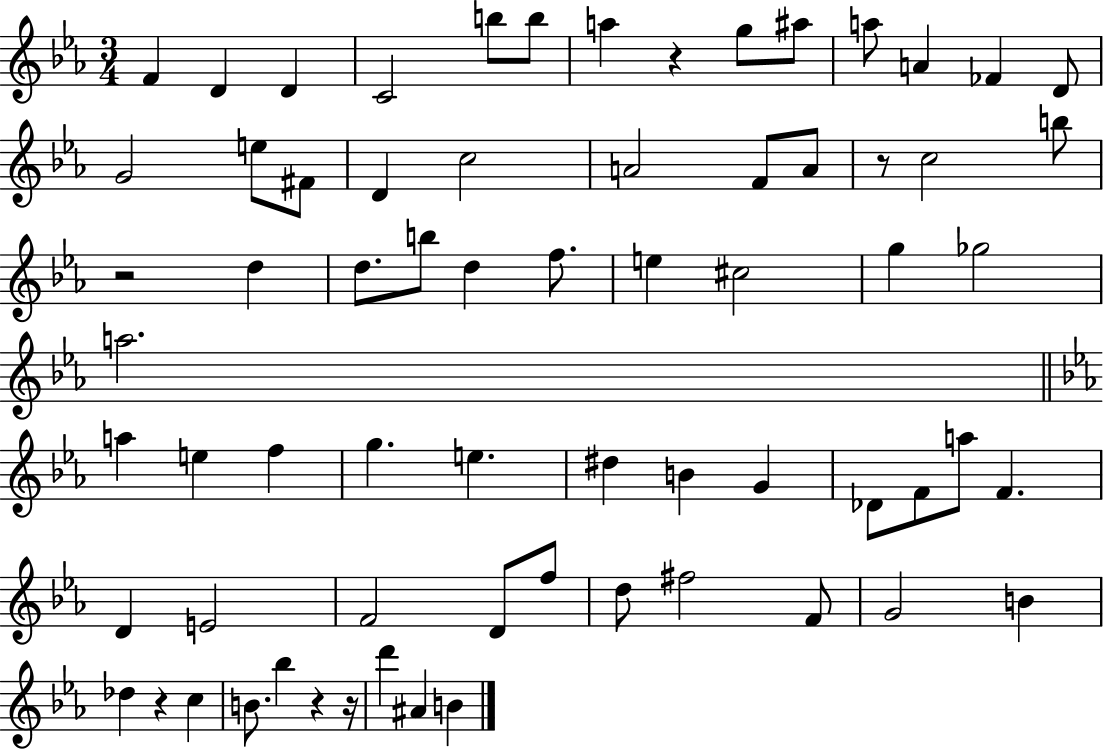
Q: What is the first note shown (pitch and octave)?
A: F4